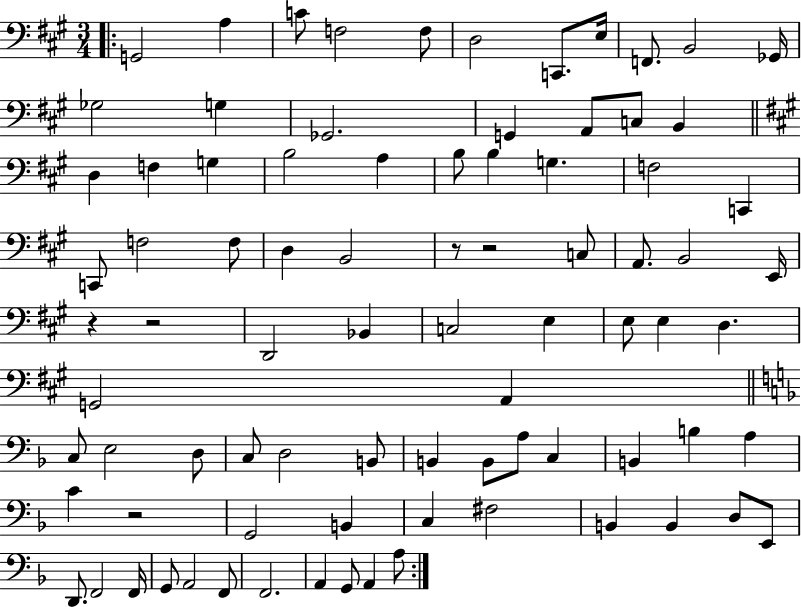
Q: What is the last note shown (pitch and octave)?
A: A3